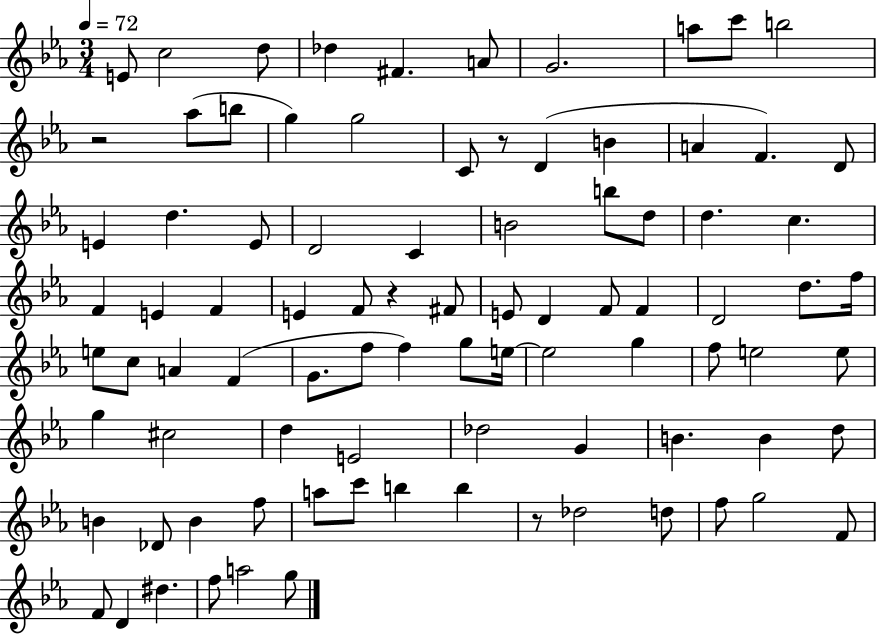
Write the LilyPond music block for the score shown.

{
  \clef treble
  \numericTimeSignature
  \time 3/4
  \key ees \major
  \tempo 4 = 72
  e'8 c''2 d''8 | des''4 fis'4. a'8 | g'2. | a''8 c'''8 b''2 | \break r2 aes''8( b''8 | g''4) g''2 | c'8 r8 d'4( b'4 | a'4 f'4.) d'8 | \break e'4 d''4. e'8 | d'2 c'4 | b'2 b''8 d''8 | d''4. c''4. | \break f'4 e'4 f'4 | e'4 f'8 r4 fis'8 | e'8 d'4 f'8 f'4 | d'2 d''8. f''16 | \break e''8 c''8 a'4 f'4( | g'8. f''8 f''4) g''8 e''16~ | e''2 g''4 | f''8 e''2 e''8 | \break g''4 cis''2 | d''4 e'2 | des''2 g'4 | b'4. b'4 d''8 | \break b'4 des'8 b'4 f''8 | a''8 c'''8 b''4 b''4 | r8 des''2 d''8 | f''8 g''2 f'8 | \break f'8 d'4 dis''4. | f''8 a''2 g''8 | \bar "|."
}